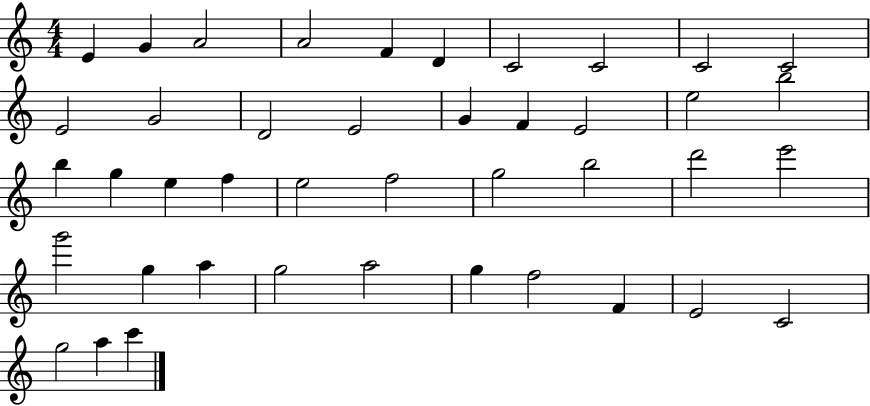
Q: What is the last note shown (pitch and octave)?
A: C6